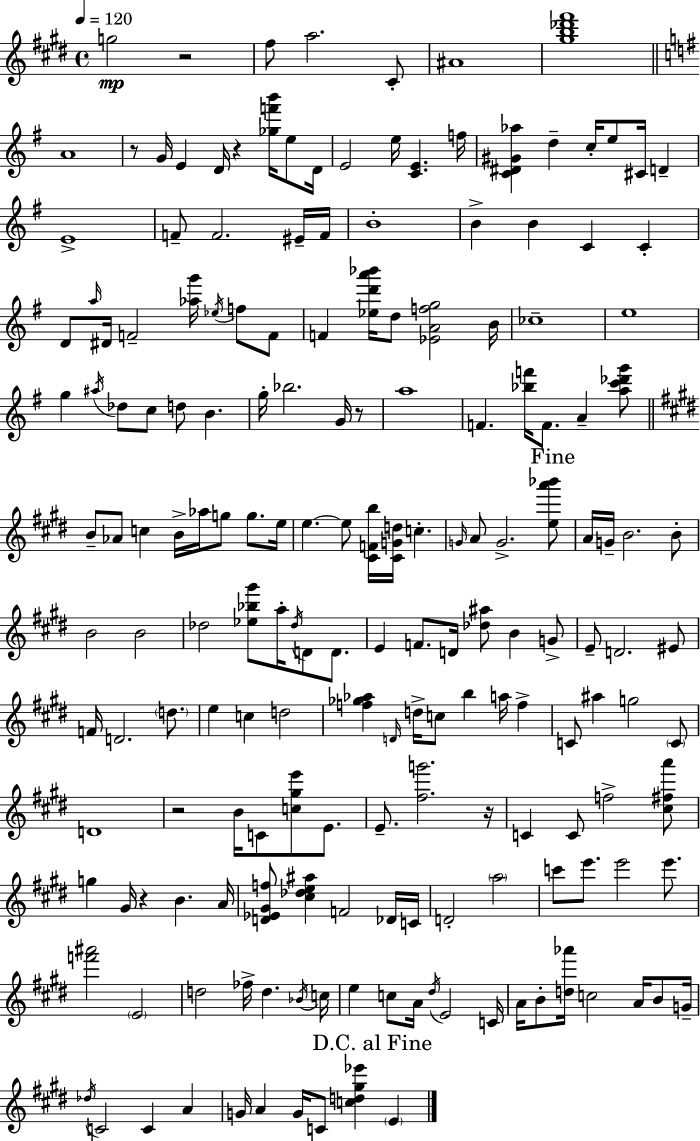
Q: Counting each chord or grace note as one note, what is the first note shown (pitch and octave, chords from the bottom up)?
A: G5